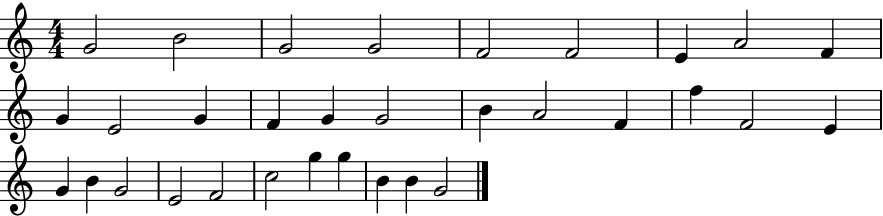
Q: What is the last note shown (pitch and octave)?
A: G4